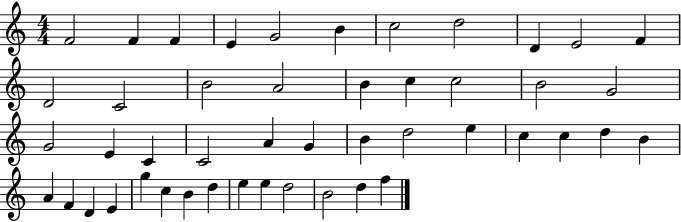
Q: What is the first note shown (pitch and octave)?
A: F4